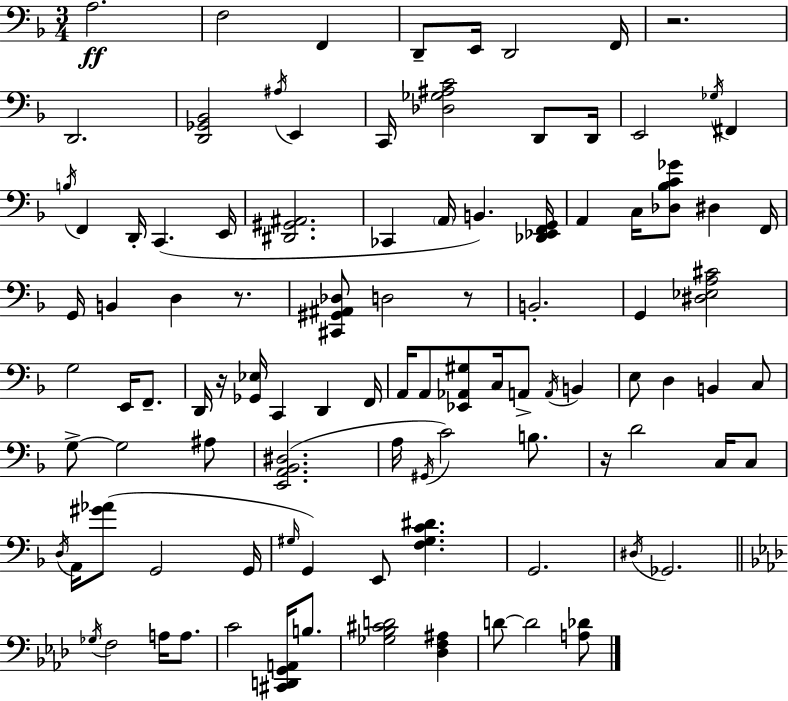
A3/h. F3/h F2/q D2/e E2/s D2/h F2/s R/h. D2/h. [D2,Gb2,Bb2]/h {A#3/s} E2/q C2/s [Db3,Gb3,A#3,C4]/h D2/e D2/s E2/h {Gb3/s} F#2/q {B3/s} F2/q D2/s C2/q. E2/s [D#2,G#2,A#2]/h. Cb2/q A2/s B2/q. [Db2,Eb2,F2,G2]/s A2/q C3/s [Db3,Bb3,C4,Gb4]/e D#3/q F2/s G2/s B2/q D3/q R/e. [C#2,G#2,A#2,Db3]/e D3/h R/e B2/h. G2/q [D#3,Eb3,A3,C#4]/h G3/h E2/s F2/e. D2/s R/s [Gb2,Eb3]/s C2/q D2/q F2/s A2/s A2/e [Eb2,Ab2,G#3]/e C3/s A2/e {A2/s} B2/q E3/e D3/q B2/q C3/e G3/e G3/h A#3/e [E2,A2,Bb2,D#3]/h. A3/s {G#2/s} C4/h B3/e. R/s D4/h C3/s C3/e {D3/s} A2/s [G#4,Ab4]/e G2/h G2/s {G#3/s} G2/q E2/e [F3,G#3,C4,D#4]/q. G2/h. {D#3/s} Gb2/h. {Gb3/s} F3/h A3/s A3/e. C4/h [C#2,D2,G2,A2]/s B3/e. [Gb3,Bb3,C#4,D4]/h [Db3,F3,A#3]/q D4/e D4/h [A3,Db4]/e